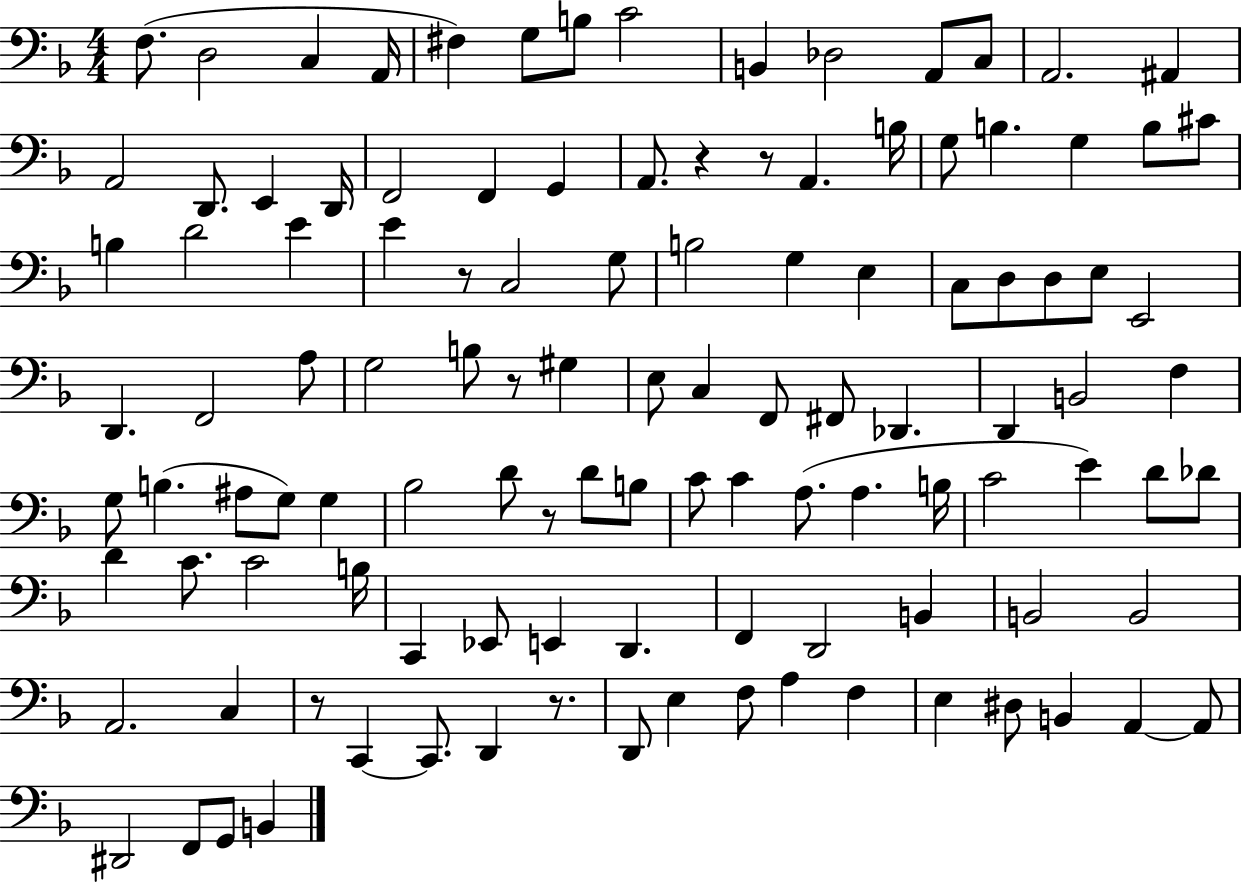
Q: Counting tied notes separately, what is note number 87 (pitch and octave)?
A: B2